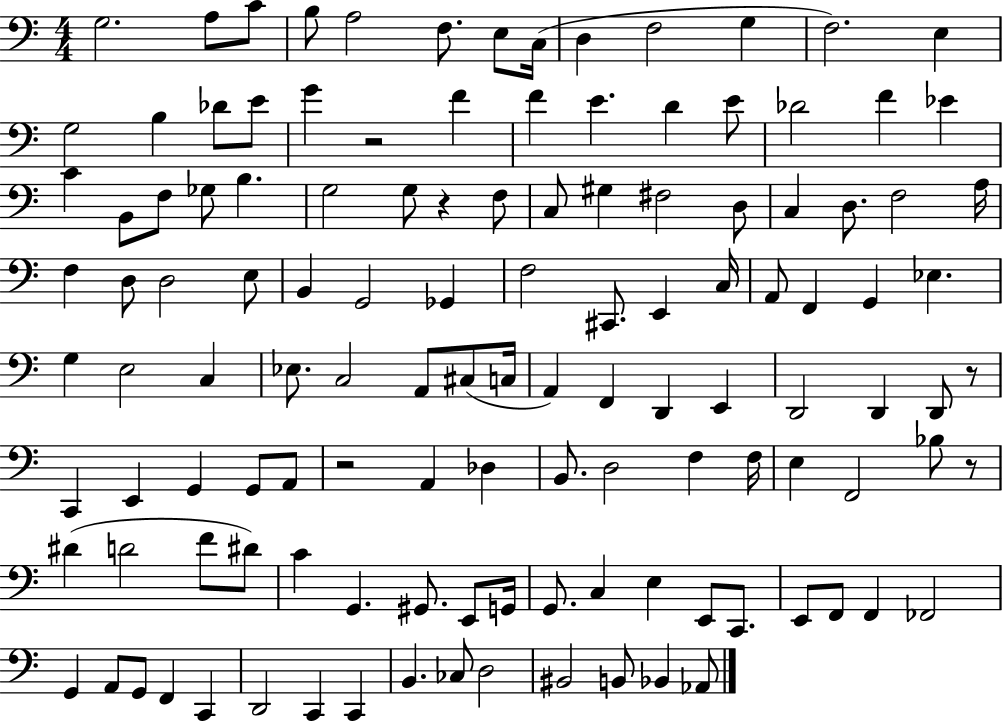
G3/h. A3/e C4/e B3/e A3/h F3/e. E3/e C3/s D3/q F3/h G3/q F3/h. E3/q G3/h B3/q Db4/e E4/e G4/q R/h F4/q F4/q E4/q. D4/q E4/e Db4/h F4/q Eb4/q C4/q B2/e F3/e Gb3/e B3/q. G3/h G3/e R/q F3/e C3/e G#3/q F#3/h D3/e C3/q D3/e. F3/h A3/s F3/q D3/e D3/h E3/e B2/q G2/h Gb2/q F3/h C#2/e. E2/q C3/s A2/e F2/q G2/q Eb3/q. G3/q E3/h C3/q Eb3/e. C3/h A2/e C#3/e C3/s A2/q F2/q D2/q E2/q D2/h D2/q D2/e R/e C2/q E2/q G2/q G2/e A2/e R/h A2/q Db3/q B2/e. D3/h F3/q F3/s E3/q F2/h Bb3/e R/e D#4/q D4/h F4/e D#4/e C4/q G2/q. G#2/e. E2/e G2/s G2/e. C3/q E3/q E2/e C2/e. E2/e F2/e F2/q Fb2/h G2/q A2/e G2/e F2/q C2/q D2/h C2/q C2/q B2/q. Cb3/e D3/h B#2/h B2/e Bb2/q Ab2/e